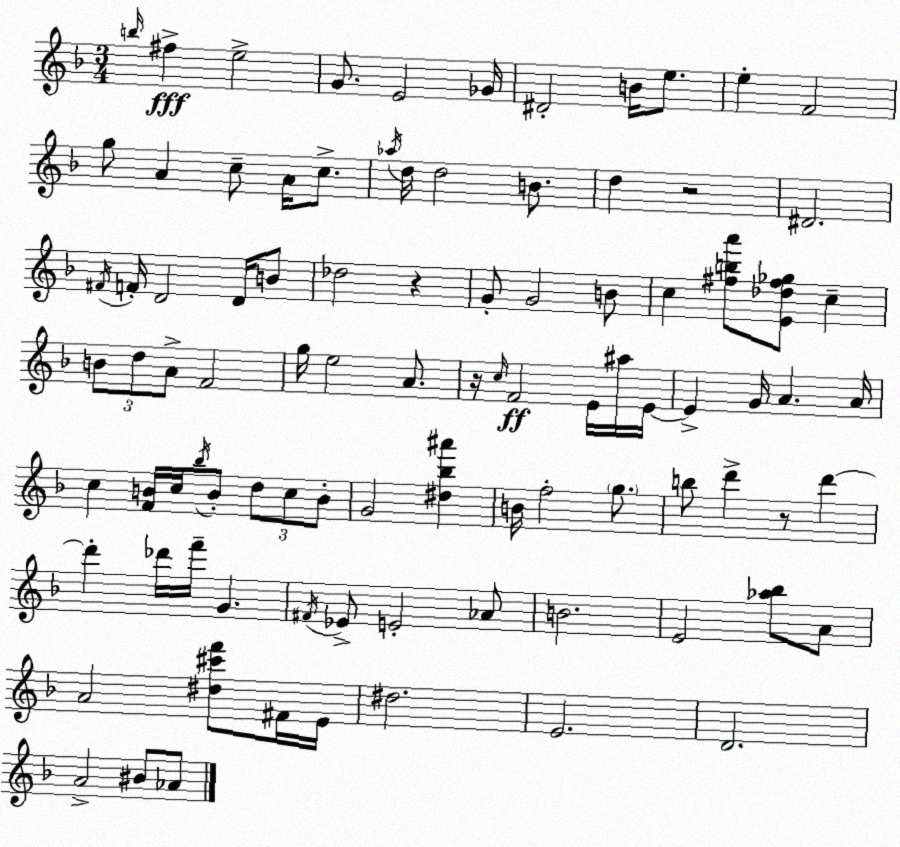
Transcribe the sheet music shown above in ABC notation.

X:1
T:
M:3/4
L:1/8
K:F
{=b/2} !fff!!accent!^f2 !accent!e4 | G3/2 E4 _G/2 | .^D4 =B/2 e3/2 | .e2 F4 |
g A2 !tenuto!c A/2 !accent!c3/2 | {/_a/2} d/2 d4 =B3/2 | d2 z4 | ^D6 |
{/^F/2} .=F/2 D4 D/2 =B | _d4 z2 | .G G4 =B | c2 [^f=ba'] [E_d^f_g] !tenuto!c2 |
(3=B d !accent!A F4 | g/2 e4 A3/2 | z/2 {c/2} !ff!F4 E/2 ^a/2 E/2- | !accent!E2 G/2 A3 A/2 |
c2 [F=B]/2 c/2 {/_b/2} .=B (3d c .=B | G4 [^db^a']2 | =B/2 .f4 g3/2 | =b !accent!d'2 z d'2- |
.d'2 _d'/2 !tenuto!f'/2 G3 | {/^F/2} !accent!_E .=E4 _A | =B6 | E4 [_ab] =A |
A4 [^d^c'f'] ^F/2 E/2 | ^d6 | E6 | D6 |
!accent!A4 ^B _A |]